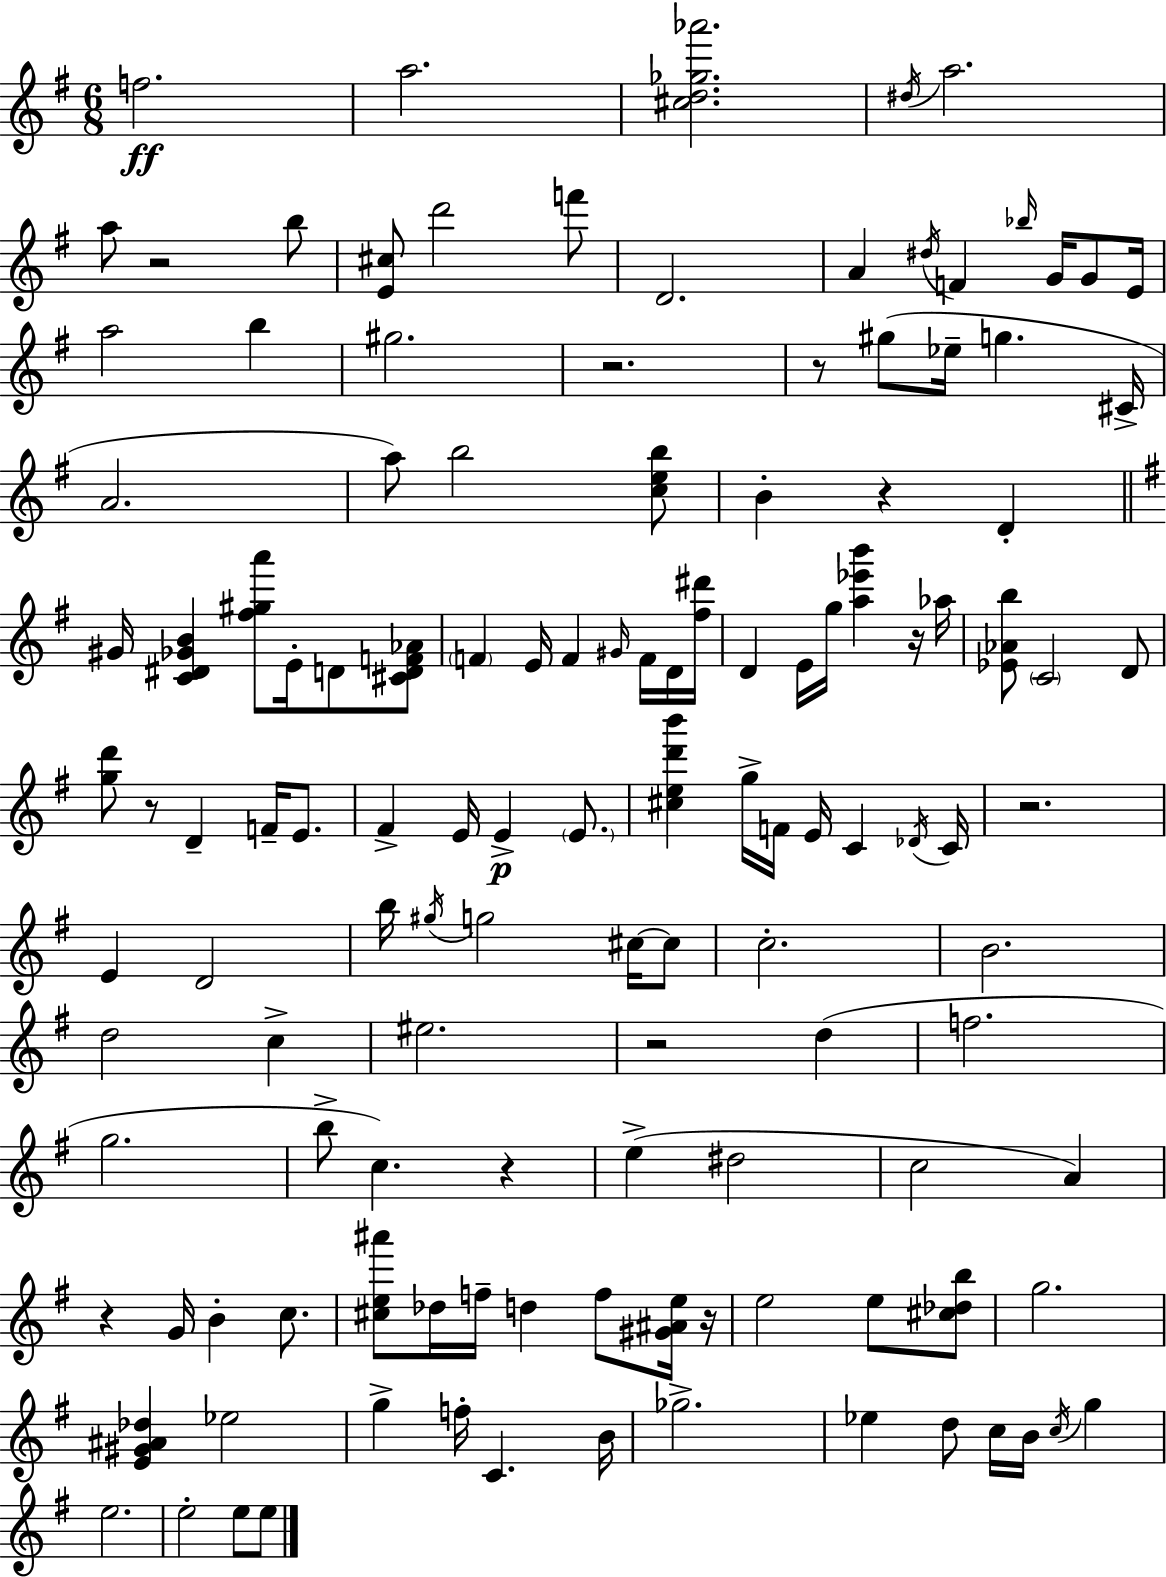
X:1
T:
M:6/8
L:1/8
K:G
!ff!=f6 | a6 | [^cd_g_a']6 | {/^d/2} a6 |
a z4 b | [E^c] d'4 =f' | D6 | A2 {/^d/2} =F2 {_b/2} G/2 G E/2 |
a4 b2 | ^g6 | z6 | z (^g !tenuto!_e/2 =g3 !accent!^C/2 |
A6 | a) b4 [ceb] | .B2 z2 .D2 ||
K:G
^G/2 [C^D_GB]2 [f^ga'] .E/2 =D [^C=D=F_A] | =F2 E/2 =F2 {^G/2} =F/2 D/2 [^f^d']/2 | D2 E/2 g/2 [a_e'b']2 z/2 _a/2 | [_E_Ab] C4 D |
[gd'] z !tenuto!D2 !tenuto!=F/2 E3/2 | !accent!F2 E/2 !p!!accent!E2 E3/2 | [^ced'b']2 !accent!g/2 =F/2 E/2 =C2 {/_D/2} =C/2 | z6 |
E2 D4 | b/2 {/^g/2} =g4 ^c/2- ^c | .c6 | B6 |
d4 !accent!c2 | ^e6 | z4 (d2 | =f6 |
g6 | !accent!b c3) z2 | (!accent!e2 ^d4 | c4 A2) |
z2 G/2 .B2 c3/2 | [^ce^a'] _d/2 !tenuto!=f/2 =d2 =f [^G^Ae]/2 z/2 | e4 e [^c_db] | g6 |
[E^G^A_d]2 _e4 | !accent!g2 .=f/2 C3 B/2 | !accent!_g6 | _e2 d c/2 B/2 {/c/2} g2 |
e6 | .e4 e e |]